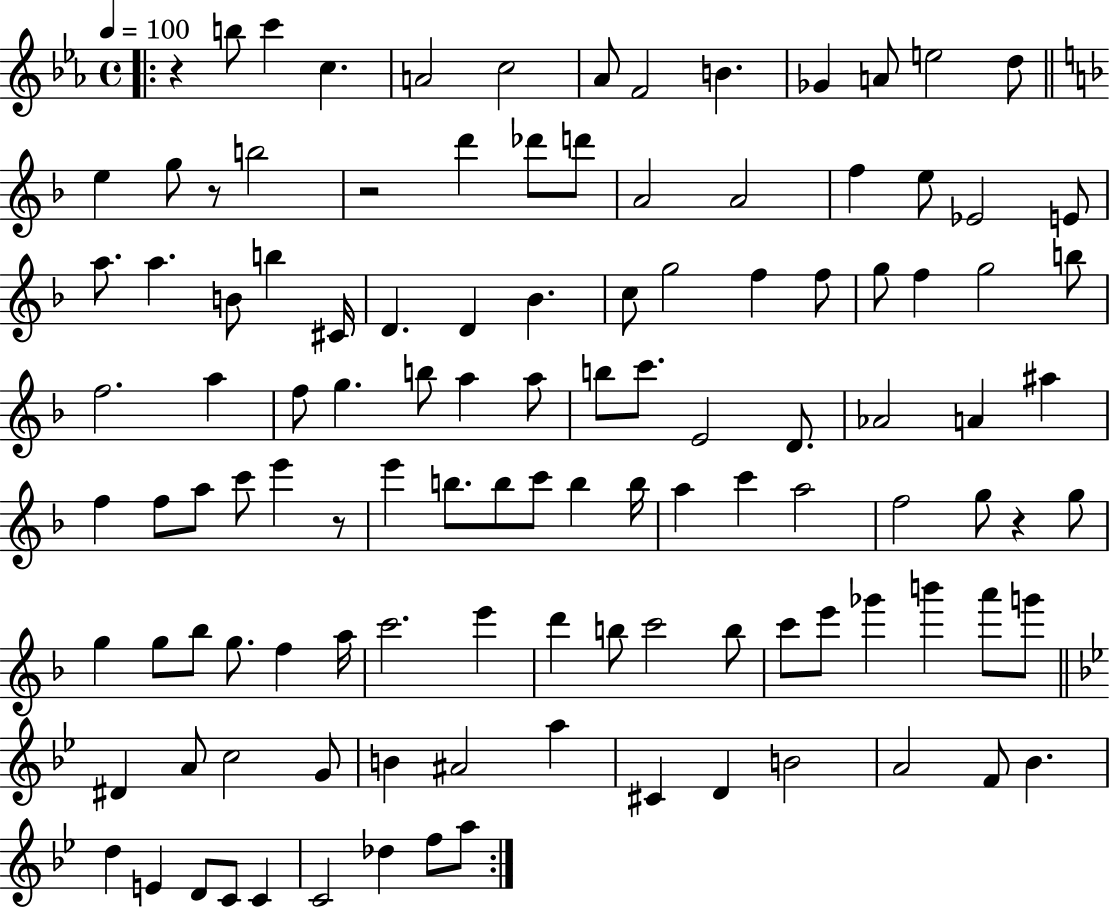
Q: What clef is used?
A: treble